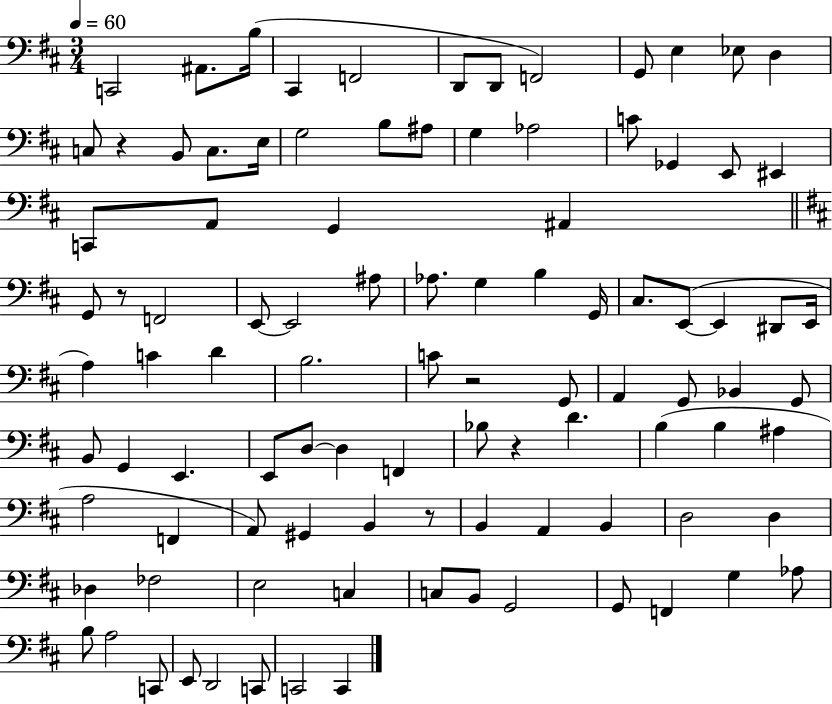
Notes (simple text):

C2/h A#2/e. B3/s C#2/q F2/h D2/e D2/e F2/h G2/e E3/q Eb3/e D3/q C3/e R/q B2/e C3/e. E3/s G3/h B3/e A#3/e G3/q Ab3/h C4/e Gb2/q E2/e E#2/q C2/e A2/e G2/q A#2/q G2/e R/e F2/h E2/e E2/h A#3/e Ab3/e. G3/q B3/q G2/s C#3/e. E2/e E2/q D#2/e E2/s A3/q C4/q D4/q B3/h. C4/e R/h G2/e A2/q G2/e Bb2/q G2/e B2/e G2/q E2/q. E2/e D3/e D3/q F2/q Bb3/e R/q D4/q. B3/q B3/q A#3/q A3/h F2/q A2/e G#2/q B2/q R/e B2/q A2/q B2/q D3/h D3/q Db3/q Fb3/h E3/h C3/q C3/e B2/e G2/h G2/e F2/q G3/q Ab3/e B3/e A3/h C2/e E2/e D2/h C2/e C2/h C2/q